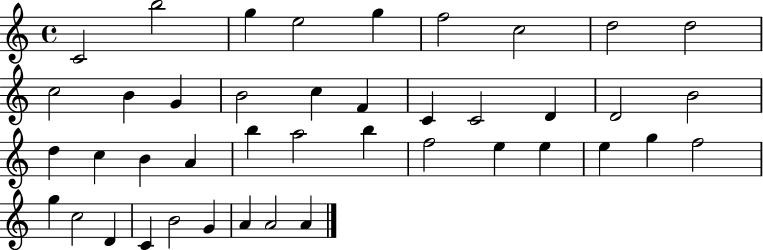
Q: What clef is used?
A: treble